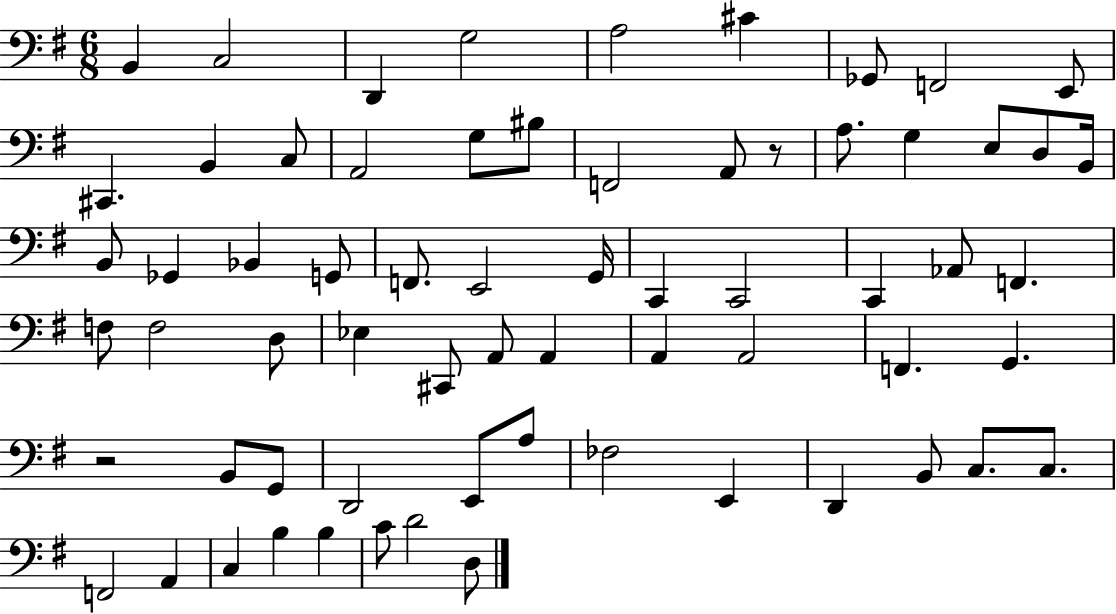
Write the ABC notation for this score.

X:1
T:
M:6/8
L:1/8
K:G clef=bass
B,,2 C,4 | D,,2 G,4 | A,4 ^C2 | _G,, =F,,4 E,, |
^C,,3 B,,2 =C, | A,,4 G, ^B, | =F,,4 A,, z | A,3/2 G,2 E, D, B,,/2 |
B,, _G,,2 _B,,2 =G,, | =F,,3/2 E,,4 G,,/2 | C,,2 C,,4 | C,,2 _A,, =F,,3 |
=F, =F,4 D, | _E,2 ^C,, A,, A,,2 | A,,2 A,,4 | =F,,3 G,,3 |
z4 B,, G,, | D,,4 E,, A, | _F,4 E,,2 | D,,2 B,, C,3/2 C,3/2 |
=F,,4 A,,2 | C,2 B,2 B,2 | C D4 D, |]